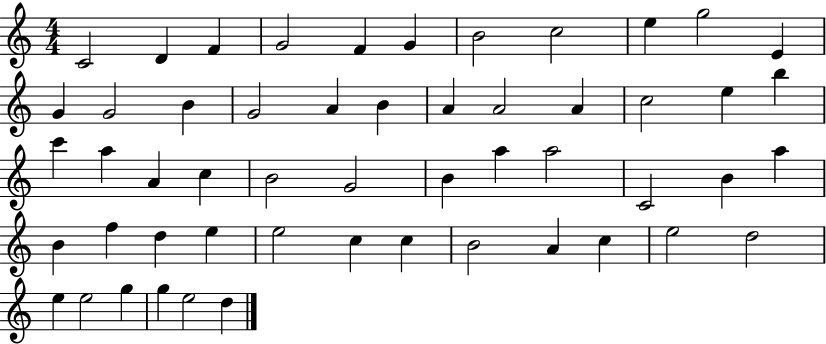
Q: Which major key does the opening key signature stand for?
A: C major